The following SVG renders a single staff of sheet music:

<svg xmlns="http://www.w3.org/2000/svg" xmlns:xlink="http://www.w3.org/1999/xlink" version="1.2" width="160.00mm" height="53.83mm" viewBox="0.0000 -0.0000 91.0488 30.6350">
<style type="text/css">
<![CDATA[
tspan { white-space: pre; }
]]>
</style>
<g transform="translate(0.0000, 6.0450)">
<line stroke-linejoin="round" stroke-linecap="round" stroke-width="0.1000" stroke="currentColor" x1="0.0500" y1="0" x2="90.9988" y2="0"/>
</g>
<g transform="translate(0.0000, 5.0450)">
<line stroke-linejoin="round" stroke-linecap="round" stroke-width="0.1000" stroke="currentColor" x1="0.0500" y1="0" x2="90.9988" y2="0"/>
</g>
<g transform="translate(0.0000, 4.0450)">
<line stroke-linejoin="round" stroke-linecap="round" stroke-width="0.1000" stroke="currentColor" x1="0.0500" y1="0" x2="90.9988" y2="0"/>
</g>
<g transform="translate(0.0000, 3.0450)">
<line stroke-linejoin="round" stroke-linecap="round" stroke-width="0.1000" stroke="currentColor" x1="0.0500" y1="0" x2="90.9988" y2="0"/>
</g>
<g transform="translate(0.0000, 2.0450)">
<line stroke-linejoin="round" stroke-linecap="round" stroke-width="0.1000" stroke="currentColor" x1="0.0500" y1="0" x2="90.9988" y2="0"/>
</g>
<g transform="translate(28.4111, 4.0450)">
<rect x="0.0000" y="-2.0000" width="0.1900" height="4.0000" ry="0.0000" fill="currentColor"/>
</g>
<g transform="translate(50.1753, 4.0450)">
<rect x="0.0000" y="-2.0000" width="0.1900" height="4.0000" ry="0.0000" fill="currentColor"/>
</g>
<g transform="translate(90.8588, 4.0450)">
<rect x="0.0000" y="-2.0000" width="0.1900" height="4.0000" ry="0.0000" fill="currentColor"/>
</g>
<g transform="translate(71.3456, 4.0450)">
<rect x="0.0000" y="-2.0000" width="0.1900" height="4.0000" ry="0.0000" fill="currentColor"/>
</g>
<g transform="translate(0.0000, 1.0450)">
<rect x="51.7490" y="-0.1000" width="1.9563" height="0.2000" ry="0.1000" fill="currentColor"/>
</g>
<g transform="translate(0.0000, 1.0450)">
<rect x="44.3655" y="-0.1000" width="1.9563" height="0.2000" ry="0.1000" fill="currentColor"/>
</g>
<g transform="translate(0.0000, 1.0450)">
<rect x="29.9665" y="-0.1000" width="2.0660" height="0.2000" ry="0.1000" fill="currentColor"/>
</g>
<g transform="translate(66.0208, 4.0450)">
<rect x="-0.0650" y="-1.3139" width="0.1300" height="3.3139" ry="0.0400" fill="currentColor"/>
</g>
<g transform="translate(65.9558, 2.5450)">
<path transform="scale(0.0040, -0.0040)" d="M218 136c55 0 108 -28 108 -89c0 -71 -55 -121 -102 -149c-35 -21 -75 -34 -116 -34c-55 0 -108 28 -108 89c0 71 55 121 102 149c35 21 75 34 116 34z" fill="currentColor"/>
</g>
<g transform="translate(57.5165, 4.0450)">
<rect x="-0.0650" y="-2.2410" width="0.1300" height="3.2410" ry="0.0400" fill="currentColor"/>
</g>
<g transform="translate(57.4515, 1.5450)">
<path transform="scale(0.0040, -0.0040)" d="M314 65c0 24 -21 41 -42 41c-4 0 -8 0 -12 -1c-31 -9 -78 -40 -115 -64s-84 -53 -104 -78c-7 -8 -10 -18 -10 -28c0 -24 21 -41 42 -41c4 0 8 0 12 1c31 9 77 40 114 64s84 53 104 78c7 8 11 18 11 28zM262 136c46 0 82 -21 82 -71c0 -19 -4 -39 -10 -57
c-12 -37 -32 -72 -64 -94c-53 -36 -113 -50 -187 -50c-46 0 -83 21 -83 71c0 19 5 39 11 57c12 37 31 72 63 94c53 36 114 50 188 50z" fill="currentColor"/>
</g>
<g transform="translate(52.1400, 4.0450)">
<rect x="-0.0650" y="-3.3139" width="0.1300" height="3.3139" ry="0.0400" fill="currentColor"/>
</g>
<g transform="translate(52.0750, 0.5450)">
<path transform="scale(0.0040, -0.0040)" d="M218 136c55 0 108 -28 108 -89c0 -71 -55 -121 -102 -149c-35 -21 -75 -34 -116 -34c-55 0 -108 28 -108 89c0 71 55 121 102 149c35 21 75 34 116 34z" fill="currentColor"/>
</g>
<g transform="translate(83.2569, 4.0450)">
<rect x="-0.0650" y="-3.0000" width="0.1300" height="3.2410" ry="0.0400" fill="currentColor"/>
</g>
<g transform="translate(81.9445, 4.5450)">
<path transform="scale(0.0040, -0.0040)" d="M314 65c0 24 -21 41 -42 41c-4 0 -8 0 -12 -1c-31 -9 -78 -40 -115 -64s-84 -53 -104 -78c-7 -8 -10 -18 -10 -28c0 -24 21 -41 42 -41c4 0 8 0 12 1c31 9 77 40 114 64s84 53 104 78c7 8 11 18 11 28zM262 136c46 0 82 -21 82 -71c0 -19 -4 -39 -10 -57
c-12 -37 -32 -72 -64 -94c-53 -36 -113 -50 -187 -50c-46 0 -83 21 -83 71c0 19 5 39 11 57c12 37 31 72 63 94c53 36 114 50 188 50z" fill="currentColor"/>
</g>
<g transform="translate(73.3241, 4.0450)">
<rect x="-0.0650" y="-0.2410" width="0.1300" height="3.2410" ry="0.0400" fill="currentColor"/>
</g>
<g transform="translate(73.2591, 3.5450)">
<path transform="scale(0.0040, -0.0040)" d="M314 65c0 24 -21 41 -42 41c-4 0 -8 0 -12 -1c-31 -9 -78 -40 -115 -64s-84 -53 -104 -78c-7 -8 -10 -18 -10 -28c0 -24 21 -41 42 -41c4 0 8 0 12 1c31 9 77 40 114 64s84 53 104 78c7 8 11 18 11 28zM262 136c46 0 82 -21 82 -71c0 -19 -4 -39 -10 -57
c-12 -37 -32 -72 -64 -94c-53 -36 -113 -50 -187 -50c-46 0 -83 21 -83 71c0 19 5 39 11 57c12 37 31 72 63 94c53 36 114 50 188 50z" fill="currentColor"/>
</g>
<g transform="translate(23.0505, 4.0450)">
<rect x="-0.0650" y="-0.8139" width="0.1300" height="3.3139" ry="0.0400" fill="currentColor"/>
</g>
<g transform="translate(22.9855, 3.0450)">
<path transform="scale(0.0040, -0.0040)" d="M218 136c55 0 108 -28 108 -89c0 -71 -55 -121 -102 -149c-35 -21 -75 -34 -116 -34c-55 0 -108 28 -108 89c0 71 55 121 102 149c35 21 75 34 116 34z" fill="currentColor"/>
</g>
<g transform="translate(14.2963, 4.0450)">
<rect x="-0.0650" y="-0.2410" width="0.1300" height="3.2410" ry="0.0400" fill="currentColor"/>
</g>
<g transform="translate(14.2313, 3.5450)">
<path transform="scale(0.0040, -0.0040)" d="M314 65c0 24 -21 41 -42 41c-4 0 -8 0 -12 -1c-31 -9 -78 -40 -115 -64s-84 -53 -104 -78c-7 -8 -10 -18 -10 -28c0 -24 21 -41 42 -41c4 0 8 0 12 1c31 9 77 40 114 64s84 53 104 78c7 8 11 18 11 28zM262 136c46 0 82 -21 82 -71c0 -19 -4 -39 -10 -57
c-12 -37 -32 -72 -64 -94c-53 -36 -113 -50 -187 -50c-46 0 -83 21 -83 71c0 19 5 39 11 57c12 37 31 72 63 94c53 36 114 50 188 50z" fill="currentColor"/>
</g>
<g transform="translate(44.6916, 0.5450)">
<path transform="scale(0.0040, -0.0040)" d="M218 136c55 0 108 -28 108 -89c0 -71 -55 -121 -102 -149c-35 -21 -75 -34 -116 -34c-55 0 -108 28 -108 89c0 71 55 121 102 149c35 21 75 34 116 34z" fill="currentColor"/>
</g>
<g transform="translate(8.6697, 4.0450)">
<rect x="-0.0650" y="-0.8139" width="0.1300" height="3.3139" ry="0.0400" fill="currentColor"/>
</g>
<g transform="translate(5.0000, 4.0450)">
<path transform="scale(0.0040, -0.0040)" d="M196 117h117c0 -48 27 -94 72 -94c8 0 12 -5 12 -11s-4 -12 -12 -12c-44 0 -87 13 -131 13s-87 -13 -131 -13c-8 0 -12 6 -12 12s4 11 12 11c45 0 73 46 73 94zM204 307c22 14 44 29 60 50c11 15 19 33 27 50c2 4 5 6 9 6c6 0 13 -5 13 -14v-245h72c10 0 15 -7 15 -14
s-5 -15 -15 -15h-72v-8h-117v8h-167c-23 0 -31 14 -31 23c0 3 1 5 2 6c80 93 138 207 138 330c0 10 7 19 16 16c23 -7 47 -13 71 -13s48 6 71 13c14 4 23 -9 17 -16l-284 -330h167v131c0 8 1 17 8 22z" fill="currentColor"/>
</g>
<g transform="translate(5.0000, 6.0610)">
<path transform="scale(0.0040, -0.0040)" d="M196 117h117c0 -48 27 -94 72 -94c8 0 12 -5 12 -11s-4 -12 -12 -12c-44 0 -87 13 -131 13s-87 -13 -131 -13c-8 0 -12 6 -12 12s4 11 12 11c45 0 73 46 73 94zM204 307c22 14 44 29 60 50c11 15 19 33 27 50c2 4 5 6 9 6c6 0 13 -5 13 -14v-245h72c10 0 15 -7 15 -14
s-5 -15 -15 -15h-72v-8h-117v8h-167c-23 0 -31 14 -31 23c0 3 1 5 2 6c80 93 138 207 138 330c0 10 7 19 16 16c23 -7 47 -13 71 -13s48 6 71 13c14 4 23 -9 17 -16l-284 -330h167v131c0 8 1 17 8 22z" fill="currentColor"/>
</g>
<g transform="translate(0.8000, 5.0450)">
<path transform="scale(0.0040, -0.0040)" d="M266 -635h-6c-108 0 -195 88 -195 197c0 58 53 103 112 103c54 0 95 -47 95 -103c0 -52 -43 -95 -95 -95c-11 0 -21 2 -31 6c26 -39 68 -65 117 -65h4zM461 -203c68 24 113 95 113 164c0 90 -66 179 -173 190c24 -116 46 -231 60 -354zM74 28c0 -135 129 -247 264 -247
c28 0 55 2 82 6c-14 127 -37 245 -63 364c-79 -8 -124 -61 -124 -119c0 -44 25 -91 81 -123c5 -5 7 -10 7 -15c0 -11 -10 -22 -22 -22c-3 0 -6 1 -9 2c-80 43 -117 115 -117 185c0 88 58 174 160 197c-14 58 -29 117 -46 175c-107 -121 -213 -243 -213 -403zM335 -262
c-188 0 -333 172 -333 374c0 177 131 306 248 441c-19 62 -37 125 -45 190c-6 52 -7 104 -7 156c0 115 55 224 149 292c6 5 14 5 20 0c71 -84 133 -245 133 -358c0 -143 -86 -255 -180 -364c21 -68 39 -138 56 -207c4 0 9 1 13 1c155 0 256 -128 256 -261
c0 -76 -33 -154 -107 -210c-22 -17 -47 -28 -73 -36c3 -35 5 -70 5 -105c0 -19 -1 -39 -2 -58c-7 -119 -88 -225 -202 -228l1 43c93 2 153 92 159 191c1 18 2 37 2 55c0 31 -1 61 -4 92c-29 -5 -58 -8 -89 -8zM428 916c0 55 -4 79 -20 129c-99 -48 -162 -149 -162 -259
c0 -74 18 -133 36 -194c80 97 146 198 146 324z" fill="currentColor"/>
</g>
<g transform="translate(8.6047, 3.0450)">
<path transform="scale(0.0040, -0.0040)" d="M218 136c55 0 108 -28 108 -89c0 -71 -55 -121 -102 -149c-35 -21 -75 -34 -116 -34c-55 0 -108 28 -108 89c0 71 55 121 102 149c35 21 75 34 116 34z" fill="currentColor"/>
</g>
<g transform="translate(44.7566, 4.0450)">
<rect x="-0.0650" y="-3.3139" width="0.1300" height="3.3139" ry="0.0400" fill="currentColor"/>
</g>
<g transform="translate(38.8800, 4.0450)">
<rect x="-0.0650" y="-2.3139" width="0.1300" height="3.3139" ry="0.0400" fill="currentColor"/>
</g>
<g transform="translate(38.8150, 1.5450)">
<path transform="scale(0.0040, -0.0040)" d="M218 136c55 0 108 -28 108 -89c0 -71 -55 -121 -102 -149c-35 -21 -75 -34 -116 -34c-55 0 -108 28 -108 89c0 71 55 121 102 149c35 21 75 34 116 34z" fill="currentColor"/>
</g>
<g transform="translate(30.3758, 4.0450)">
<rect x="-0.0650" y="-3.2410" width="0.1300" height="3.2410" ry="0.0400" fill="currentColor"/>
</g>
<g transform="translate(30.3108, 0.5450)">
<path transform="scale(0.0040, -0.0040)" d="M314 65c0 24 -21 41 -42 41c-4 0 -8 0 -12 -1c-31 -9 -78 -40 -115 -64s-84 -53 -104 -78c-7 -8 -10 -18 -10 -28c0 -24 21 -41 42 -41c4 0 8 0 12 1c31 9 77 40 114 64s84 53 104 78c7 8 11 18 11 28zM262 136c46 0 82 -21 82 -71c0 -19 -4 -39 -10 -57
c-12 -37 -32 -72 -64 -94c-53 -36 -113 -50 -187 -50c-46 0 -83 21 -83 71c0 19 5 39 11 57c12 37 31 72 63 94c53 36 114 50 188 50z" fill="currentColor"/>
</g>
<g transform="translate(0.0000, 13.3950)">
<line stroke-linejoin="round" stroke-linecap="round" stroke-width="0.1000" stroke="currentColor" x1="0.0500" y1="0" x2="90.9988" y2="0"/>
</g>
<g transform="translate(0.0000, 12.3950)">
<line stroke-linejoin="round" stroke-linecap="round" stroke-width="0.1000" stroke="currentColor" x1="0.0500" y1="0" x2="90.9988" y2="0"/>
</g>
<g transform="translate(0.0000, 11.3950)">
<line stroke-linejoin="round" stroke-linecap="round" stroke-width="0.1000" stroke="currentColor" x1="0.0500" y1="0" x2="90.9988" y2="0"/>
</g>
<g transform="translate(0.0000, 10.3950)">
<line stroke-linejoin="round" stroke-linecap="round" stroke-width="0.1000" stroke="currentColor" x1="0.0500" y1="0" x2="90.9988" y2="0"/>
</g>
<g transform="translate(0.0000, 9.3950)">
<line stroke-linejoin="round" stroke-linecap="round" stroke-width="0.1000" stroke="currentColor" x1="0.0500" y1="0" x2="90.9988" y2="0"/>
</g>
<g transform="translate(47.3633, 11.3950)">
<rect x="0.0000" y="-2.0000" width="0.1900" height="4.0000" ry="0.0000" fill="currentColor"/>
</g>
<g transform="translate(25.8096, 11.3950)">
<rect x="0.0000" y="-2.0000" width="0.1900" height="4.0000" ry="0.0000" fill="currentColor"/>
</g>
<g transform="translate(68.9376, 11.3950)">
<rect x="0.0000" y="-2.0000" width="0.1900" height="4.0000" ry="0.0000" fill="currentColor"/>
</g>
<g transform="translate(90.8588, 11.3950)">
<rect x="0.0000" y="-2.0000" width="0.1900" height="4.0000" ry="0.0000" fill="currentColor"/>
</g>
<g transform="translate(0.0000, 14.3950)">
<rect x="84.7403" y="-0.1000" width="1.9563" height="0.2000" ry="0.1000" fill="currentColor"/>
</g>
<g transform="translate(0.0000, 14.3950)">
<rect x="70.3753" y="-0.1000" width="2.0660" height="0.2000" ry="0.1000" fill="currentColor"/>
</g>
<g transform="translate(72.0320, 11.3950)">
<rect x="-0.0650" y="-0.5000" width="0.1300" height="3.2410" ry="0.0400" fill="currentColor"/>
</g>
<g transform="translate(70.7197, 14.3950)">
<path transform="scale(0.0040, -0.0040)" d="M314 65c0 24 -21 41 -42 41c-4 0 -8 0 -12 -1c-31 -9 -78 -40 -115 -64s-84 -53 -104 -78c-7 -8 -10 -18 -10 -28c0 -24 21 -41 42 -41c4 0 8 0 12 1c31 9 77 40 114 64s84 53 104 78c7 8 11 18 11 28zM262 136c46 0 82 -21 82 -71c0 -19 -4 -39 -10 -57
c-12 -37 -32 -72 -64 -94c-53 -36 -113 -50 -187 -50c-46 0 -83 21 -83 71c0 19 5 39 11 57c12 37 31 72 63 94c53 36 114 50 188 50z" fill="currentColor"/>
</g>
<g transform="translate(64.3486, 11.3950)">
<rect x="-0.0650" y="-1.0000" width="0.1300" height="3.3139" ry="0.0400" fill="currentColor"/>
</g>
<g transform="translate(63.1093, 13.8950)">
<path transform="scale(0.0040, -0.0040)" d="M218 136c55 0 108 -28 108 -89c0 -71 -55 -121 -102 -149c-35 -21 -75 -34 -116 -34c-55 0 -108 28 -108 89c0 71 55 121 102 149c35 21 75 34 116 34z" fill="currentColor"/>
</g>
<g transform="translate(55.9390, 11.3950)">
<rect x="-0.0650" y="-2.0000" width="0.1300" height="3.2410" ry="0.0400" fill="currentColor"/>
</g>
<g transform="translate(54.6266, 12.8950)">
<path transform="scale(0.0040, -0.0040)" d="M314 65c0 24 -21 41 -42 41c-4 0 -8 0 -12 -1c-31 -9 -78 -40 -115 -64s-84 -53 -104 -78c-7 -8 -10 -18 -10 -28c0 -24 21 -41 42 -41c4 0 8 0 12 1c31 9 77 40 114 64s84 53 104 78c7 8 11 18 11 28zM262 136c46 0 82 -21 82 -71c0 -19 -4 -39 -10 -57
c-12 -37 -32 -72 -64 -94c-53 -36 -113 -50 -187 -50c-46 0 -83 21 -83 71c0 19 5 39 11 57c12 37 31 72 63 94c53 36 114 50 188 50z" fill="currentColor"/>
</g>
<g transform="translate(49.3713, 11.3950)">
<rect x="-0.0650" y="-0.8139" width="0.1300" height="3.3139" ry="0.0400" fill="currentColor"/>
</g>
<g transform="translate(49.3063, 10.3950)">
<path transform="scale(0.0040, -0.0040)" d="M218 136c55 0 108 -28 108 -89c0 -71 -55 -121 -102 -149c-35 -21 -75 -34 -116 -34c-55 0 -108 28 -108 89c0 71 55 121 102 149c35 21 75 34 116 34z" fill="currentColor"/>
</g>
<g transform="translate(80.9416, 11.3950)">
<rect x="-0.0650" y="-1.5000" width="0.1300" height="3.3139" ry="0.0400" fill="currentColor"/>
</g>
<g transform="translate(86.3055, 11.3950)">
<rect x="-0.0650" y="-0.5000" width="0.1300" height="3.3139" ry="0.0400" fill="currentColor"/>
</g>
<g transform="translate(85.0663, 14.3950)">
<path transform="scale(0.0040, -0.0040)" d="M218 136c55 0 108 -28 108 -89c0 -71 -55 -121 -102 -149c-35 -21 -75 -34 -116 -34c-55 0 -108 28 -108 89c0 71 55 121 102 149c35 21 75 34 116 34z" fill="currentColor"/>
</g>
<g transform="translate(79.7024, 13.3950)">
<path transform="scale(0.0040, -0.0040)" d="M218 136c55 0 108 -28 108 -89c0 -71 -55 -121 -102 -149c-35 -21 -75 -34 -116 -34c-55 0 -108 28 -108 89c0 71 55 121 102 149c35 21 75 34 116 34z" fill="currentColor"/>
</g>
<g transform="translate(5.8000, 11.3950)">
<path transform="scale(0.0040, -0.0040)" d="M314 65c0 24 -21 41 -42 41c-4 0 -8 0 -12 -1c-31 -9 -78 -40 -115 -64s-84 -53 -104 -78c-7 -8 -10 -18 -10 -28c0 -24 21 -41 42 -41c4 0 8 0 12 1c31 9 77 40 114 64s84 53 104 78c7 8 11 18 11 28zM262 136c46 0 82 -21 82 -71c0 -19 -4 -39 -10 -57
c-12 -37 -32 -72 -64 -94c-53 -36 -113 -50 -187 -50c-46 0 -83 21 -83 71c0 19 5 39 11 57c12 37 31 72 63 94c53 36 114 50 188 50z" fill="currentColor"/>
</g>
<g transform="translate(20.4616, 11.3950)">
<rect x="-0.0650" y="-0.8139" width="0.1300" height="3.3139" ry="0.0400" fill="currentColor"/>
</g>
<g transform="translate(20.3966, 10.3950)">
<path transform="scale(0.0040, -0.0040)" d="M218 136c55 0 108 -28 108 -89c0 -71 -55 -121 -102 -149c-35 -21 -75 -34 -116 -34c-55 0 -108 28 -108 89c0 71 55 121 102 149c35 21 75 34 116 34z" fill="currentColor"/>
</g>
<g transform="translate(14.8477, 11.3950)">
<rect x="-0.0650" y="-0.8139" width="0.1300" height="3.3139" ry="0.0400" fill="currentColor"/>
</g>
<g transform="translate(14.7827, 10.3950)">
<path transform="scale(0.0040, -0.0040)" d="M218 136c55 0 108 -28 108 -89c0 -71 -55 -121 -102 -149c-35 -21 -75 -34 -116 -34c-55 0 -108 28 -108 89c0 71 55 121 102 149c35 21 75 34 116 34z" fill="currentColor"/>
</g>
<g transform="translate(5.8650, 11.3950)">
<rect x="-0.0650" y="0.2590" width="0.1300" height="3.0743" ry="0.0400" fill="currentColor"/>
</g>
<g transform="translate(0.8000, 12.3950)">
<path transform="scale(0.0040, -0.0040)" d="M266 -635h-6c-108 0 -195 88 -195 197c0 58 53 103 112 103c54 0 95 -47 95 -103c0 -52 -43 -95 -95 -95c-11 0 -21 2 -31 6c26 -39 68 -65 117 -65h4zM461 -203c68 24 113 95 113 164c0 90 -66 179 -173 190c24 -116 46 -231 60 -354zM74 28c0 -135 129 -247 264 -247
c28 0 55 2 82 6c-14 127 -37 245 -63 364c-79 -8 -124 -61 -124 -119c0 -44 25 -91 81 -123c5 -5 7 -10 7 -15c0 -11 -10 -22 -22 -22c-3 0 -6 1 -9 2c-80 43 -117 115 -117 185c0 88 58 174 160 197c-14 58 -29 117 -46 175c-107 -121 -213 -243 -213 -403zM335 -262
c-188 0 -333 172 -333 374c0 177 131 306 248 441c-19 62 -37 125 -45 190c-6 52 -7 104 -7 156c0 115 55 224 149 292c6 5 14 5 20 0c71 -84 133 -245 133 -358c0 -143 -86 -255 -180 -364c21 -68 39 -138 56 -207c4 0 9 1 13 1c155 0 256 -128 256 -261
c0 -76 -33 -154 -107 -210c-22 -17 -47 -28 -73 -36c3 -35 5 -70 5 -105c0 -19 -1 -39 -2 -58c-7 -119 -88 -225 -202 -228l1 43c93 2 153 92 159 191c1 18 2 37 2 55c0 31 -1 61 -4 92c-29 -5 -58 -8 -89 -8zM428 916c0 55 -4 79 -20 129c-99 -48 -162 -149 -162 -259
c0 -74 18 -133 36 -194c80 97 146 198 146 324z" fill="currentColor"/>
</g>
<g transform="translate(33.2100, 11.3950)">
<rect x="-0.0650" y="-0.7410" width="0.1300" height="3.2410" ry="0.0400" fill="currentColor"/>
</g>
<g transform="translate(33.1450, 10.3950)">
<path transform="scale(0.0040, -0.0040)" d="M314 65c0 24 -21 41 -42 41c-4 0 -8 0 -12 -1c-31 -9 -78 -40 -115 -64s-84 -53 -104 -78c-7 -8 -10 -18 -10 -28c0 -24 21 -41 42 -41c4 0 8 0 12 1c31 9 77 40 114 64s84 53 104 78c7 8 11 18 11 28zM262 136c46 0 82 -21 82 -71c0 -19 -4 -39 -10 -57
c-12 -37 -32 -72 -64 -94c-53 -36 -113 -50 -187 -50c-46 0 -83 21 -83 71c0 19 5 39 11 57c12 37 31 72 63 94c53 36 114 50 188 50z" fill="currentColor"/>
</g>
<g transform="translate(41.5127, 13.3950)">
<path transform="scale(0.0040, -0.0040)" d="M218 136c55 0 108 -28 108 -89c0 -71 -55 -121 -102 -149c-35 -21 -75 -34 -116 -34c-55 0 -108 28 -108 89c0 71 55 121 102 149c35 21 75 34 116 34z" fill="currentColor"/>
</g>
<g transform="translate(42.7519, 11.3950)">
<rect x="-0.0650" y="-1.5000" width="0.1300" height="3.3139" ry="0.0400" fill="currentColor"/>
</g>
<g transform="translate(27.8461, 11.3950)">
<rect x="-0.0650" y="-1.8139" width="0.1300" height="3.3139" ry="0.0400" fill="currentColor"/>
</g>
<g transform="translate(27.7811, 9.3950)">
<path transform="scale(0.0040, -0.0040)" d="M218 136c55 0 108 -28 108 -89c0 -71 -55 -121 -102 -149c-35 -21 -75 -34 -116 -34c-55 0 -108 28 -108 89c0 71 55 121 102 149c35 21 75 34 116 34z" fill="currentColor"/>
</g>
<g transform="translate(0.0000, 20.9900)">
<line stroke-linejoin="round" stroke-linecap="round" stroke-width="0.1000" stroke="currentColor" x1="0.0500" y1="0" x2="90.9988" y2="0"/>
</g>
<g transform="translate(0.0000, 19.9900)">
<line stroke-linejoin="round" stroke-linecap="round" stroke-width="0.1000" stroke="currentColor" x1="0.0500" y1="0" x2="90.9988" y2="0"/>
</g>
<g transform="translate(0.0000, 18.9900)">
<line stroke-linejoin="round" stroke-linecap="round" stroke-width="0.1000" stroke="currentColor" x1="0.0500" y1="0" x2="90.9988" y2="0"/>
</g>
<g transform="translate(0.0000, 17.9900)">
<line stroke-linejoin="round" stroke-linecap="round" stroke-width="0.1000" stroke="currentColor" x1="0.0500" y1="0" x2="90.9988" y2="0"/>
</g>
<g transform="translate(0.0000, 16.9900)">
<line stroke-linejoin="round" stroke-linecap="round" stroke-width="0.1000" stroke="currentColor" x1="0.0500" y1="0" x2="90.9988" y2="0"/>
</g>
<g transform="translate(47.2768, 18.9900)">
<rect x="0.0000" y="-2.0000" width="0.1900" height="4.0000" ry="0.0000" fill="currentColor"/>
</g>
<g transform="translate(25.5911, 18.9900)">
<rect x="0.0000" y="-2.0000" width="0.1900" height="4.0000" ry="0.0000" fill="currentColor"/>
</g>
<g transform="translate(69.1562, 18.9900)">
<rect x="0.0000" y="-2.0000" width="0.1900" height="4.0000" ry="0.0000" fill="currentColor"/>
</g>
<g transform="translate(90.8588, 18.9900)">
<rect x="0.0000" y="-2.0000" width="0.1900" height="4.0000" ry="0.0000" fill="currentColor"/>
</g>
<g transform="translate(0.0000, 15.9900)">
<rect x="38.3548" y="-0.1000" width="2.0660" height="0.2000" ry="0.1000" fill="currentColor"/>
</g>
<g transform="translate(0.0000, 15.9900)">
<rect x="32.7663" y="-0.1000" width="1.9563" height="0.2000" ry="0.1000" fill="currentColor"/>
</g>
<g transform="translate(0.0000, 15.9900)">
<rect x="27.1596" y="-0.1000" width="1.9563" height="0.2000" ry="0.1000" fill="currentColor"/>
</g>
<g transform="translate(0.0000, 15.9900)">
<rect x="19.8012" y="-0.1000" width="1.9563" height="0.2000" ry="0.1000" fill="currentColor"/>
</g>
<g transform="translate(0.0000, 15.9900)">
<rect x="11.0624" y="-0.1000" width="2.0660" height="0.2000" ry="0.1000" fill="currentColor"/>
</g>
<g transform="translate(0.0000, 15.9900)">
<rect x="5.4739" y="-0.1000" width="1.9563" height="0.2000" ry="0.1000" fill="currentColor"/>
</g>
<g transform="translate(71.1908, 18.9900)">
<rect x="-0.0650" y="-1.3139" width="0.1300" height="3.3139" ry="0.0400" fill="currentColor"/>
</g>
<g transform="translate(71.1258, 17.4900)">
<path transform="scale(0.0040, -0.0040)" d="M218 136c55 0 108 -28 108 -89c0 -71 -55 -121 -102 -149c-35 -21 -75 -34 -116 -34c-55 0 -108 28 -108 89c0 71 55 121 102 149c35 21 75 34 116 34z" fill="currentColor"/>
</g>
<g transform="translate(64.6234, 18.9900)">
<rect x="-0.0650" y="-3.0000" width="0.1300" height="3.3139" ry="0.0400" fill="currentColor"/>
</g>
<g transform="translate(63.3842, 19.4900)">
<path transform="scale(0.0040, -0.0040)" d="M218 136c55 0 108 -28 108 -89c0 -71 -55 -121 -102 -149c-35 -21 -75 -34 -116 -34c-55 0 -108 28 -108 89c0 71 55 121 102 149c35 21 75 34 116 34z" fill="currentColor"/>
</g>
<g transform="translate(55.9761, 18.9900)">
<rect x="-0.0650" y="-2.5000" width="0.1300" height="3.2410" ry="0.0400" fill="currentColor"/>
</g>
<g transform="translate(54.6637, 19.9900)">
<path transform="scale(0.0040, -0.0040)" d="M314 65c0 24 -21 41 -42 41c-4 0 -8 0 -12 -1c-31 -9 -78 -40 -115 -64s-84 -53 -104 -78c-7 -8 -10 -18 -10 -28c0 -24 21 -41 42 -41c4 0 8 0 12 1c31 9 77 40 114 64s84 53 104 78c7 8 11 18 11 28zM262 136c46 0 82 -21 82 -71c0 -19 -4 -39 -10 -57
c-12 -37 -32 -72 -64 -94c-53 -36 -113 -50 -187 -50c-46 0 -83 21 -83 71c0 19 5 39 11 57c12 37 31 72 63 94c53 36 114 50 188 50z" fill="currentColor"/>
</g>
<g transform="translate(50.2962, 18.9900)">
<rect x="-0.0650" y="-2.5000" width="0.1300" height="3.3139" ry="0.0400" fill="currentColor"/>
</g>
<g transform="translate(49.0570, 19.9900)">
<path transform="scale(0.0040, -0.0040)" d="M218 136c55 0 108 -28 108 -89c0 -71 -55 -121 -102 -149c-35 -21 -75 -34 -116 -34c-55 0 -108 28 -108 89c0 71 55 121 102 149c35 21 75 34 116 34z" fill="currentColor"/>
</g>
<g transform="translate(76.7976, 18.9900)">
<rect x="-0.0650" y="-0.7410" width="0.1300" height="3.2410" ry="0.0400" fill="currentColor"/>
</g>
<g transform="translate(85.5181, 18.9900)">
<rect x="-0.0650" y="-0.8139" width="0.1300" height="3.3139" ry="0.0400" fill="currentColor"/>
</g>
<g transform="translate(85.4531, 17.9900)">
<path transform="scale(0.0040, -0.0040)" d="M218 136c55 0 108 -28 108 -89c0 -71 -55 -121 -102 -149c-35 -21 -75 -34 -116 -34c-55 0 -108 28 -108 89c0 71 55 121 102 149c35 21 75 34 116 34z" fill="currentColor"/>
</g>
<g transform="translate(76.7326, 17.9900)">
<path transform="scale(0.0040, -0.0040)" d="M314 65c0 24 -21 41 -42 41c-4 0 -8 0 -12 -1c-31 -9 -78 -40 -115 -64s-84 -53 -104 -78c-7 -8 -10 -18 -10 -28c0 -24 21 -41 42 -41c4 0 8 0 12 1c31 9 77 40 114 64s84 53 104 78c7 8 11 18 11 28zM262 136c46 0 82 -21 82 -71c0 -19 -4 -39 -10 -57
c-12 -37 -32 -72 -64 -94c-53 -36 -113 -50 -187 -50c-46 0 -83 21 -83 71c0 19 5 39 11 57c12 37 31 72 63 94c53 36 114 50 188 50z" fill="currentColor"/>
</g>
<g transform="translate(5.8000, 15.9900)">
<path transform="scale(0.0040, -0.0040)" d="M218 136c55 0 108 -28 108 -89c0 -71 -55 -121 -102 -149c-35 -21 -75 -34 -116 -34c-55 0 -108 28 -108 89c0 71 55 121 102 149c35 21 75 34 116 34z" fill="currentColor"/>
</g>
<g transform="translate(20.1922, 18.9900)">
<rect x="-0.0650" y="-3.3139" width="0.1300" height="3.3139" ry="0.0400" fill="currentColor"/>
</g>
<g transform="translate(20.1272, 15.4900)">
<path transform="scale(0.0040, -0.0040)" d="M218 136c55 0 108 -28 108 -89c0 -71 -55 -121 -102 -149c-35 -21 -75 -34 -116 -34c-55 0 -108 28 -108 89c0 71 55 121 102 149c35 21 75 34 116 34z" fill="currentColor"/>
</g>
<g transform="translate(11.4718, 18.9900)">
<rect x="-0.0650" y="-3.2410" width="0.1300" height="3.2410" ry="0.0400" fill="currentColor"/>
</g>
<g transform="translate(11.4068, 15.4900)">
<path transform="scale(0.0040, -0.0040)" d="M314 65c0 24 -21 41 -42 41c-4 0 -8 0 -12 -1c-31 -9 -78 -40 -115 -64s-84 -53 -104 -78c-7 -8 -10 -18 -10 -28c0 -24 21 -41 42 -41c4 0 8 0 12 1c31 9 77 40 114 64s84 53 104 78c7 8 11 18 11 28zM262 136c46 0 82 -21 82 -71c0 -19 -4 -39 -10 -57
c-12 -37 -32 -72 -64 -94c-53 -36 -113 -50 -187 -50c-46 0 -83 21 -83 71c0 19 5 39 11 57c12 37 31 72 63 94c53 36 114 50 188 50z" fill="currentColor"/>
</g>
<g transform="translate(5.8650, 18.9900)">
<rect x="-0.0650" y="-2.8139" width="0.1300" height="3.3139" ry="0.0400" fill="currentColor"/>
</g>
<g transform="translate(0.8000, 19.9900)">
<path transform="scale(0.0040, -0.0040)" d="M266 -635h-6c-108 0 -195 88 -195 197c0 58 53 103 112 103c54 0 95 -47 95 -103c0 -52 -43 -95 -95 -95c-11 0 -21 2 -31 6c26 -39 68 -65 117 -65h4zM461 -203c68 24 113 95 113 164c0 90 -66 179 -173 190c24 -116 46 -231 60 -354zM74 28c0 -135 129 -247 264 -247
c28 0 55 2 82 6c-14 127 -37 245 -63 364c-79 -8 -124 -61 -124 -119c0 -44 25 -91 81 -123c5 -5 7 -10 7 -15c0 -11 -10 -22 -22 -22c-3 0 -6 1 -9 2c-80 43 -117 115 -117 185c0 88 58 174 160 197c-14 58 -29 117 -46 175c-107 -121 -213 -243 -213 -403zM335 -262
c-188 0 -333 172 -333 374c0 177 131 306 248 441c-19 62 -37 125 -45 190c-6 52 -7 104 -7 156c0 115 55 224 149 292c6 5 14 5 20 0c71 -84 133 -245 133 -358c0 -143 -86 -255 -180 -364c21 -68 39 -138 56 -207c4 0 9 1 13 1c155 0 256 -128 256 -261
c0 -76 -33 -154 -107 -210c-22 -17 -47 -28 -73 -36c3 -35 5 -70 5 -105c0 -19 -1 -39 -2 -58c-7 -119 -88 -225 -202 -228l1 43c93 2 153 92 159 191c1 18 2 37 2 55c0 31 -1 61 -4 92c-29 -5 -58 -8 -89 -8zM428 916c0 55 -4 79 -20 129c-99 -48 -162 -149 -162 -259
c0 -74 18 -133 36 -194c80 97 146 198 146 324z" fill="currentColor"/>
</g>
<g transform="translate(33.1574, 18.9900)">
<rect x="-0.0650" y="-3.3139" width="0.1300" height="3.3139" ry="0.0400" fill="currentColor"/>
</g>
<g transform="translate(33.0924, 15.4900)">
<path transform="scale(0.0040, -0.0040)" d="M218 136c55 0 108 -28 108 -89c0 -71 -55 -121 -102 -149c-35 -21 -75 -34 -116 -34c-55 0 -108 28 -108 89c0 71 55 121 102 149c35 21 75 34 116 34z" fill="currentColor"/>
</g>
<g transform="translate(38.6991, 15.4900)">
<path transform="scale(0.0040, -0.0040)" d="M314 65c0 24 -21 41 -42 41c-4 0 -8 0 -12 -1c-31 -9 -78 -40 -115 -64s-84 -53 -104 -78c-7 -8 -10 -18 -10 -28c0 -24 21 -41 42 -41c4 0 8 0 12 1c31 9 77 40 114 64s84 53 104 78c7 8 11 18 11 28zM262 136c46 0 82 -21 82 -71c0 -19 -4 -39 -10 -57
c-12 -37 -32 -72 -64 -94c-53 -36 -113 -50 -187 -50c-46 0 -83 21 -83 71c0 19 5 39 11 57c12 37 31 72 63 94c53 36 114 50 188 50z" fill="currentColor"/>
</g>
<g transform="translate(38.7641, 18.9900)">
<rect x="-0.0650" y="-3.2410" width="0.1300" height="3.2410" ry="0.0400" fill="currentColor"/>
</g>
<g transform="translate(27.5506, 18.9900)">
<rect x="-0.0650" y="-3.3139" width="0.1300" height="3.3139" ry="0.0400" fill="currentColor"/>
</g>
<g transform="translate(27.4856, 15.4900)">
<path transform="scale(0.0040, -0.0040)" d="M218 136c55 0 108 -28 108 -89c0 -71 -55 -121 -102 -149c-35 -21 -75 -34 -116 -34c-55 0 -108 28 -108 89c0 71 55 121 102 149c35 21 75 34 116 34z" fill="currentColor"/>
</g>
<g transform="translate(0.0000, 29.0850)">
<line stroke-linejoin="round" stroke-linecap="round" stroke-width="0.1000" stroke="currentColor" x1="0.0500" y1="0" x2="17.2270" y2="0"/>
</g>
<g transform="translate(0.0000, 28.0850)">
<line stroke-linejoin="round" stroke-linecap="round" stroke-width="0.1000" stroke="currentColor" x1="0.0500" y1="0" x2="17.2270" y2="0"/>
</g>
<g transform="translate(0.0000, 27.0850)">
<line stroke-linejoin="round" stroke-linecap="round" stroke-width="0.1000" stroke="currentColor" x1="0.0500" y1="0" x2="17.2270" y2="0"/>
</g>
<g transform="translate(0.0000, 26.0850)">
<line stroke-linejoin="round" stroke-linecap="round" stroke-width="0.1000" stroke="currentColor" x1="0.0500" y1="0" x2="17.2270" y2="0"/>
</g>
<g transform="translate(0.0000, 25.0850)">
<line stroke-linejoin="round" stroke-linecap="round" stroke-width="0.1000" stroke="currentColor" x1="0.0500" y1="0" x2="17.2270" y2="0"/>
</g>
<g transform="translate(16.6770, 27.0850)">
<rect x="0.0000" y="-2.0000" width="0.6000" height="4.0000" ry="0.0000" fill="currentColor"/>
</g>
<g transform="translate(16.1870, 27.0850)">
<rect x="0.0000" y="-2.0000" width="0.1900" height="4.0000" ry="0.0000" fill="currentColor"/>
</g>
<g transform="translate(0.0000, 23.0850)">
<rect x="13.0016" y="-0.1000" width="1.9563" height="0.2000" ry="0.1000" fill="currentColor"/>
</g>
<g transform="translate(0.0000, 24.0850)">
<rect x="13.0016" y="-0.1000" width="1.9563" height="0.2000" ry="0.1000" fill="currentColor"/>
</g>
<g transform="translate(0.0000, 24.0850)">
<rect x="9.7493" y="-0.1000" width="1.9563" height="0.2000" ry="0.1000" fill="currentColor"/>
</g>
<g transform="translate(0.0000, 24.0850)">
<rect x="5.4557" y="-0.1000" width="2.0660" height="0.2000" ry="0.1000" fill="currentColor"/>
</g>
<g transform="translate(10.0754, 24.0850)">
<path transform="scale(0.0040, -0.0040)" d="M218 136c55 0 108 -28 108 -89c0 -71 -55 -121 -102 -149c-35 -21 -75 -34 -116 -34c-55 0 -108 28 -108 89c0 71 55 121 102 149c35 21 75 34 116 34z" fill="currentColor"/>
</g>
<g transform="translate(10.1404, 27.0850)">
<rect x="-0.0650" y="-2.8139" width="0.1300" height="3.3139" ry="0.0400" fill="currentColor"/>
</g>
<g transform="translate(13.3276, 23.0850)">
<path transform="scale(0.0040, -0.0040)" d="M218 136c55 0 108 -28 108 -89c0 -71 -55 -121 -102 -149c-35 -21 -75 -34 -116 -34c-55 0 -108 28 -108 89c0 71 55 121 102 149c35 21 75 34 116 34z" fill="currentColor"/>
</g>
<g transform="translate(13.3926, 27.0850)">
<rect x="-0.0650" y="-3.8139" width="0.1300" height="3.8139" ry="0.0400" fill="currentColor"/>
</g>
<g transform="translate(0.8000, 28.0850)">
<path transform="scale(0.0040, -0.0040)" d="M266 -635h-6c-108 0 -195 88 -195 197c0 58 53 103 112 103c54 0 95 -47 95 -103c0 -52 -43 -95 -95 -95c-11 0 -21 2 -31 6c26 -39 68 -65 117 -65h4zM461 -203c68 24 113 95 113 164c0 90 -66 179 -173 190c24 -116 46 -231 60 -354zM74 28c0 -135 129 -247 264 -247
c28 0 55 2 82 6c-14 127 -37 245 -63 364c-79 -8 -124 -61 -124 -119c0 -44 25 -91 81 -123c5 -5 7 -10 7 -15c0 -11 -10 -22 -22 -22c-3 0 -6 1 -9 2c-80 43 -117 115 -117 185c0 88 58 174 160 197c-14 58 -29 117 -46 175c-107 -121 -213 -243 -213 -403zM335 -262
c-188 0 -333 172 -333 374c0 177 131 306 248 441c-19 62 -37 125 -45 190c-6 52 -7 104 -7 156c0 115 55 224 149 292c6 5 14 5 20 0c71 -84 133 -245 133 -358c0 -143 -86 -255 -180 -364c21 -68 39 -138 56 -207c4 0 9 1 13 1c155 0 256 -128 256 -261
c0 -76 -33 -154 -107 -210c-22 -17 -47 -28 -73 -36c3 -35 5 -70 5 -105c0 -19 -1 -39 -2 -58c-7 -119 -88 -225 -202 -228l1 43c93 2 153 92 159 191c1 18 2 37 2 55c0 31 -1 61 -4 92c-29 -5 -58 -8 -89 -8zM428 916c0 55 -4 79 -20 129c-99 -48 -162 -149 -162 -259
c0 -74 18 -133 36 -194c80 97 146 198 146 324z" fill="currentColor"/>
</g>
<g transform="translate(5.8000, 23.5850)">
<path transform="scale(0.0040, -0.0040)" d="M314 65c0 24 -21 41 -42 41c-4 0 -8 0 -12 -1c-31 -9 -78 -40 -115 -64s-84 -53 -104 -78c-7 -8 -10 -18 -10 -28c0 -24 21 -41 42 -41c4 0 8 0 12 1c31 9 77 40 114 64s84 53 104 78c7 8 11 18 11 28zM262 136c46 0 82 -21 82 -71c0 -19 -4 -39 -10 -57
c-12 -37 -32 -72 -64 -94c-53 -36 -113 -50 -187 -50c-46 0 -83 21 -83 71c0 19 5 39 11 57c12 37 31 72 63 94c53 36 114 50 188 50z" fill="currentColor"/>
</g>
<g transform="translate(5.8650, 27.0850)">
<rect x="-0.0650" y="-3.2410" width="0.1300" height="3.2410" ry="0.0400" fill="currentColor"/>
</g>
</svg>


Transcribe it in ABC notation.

X:1
T:
M:4/4
L:1/8
K:C
d2 c4 d2 | b4 g2 b2 | b2 g4 e2 | c4 A4 |
B4 d2 d2 | f2 d4 E2 | d2 F4 D2 | C4 E2 C2 |
a2 b4 b2 | b2 b2 b4 | G2 G4 A2 | e2 d4 d2 |
b4 a2 c'2 |]